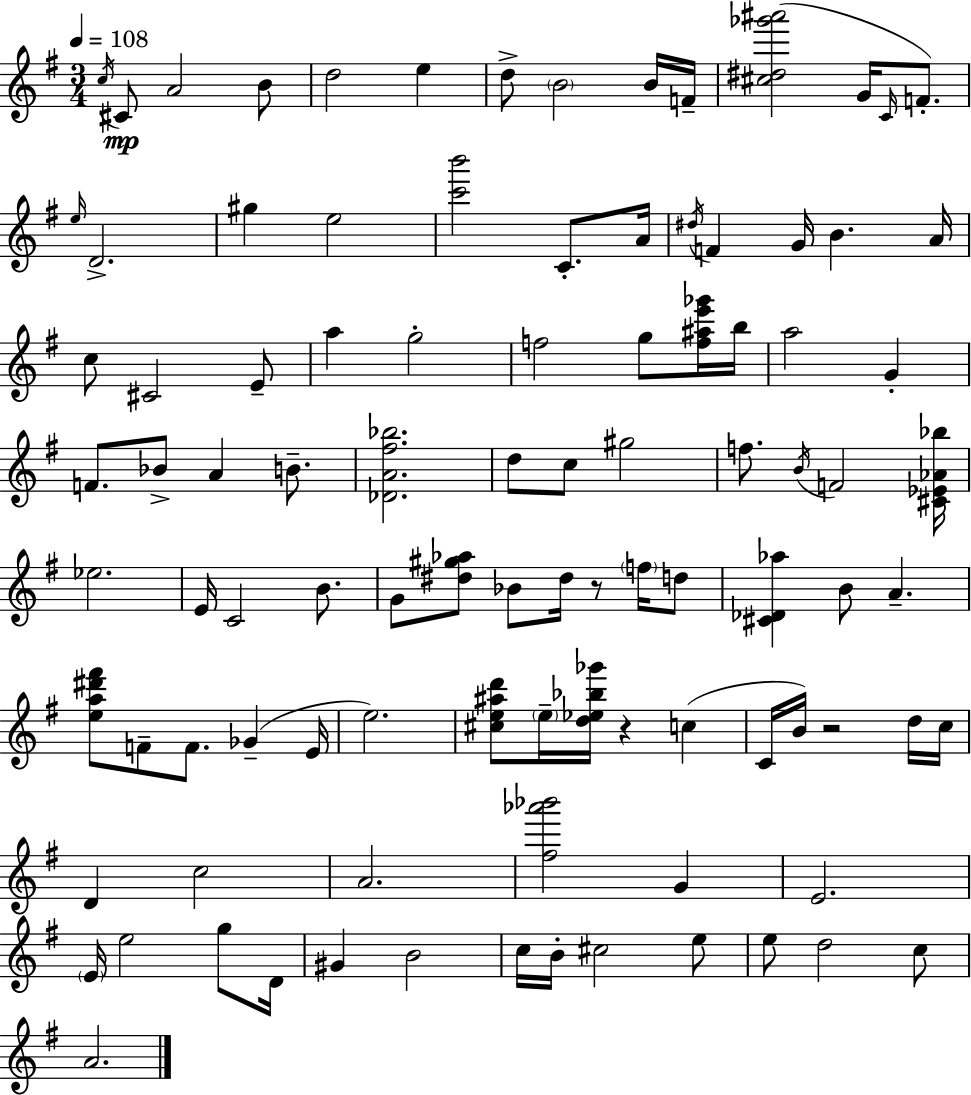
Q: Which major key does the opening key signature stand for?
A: G major